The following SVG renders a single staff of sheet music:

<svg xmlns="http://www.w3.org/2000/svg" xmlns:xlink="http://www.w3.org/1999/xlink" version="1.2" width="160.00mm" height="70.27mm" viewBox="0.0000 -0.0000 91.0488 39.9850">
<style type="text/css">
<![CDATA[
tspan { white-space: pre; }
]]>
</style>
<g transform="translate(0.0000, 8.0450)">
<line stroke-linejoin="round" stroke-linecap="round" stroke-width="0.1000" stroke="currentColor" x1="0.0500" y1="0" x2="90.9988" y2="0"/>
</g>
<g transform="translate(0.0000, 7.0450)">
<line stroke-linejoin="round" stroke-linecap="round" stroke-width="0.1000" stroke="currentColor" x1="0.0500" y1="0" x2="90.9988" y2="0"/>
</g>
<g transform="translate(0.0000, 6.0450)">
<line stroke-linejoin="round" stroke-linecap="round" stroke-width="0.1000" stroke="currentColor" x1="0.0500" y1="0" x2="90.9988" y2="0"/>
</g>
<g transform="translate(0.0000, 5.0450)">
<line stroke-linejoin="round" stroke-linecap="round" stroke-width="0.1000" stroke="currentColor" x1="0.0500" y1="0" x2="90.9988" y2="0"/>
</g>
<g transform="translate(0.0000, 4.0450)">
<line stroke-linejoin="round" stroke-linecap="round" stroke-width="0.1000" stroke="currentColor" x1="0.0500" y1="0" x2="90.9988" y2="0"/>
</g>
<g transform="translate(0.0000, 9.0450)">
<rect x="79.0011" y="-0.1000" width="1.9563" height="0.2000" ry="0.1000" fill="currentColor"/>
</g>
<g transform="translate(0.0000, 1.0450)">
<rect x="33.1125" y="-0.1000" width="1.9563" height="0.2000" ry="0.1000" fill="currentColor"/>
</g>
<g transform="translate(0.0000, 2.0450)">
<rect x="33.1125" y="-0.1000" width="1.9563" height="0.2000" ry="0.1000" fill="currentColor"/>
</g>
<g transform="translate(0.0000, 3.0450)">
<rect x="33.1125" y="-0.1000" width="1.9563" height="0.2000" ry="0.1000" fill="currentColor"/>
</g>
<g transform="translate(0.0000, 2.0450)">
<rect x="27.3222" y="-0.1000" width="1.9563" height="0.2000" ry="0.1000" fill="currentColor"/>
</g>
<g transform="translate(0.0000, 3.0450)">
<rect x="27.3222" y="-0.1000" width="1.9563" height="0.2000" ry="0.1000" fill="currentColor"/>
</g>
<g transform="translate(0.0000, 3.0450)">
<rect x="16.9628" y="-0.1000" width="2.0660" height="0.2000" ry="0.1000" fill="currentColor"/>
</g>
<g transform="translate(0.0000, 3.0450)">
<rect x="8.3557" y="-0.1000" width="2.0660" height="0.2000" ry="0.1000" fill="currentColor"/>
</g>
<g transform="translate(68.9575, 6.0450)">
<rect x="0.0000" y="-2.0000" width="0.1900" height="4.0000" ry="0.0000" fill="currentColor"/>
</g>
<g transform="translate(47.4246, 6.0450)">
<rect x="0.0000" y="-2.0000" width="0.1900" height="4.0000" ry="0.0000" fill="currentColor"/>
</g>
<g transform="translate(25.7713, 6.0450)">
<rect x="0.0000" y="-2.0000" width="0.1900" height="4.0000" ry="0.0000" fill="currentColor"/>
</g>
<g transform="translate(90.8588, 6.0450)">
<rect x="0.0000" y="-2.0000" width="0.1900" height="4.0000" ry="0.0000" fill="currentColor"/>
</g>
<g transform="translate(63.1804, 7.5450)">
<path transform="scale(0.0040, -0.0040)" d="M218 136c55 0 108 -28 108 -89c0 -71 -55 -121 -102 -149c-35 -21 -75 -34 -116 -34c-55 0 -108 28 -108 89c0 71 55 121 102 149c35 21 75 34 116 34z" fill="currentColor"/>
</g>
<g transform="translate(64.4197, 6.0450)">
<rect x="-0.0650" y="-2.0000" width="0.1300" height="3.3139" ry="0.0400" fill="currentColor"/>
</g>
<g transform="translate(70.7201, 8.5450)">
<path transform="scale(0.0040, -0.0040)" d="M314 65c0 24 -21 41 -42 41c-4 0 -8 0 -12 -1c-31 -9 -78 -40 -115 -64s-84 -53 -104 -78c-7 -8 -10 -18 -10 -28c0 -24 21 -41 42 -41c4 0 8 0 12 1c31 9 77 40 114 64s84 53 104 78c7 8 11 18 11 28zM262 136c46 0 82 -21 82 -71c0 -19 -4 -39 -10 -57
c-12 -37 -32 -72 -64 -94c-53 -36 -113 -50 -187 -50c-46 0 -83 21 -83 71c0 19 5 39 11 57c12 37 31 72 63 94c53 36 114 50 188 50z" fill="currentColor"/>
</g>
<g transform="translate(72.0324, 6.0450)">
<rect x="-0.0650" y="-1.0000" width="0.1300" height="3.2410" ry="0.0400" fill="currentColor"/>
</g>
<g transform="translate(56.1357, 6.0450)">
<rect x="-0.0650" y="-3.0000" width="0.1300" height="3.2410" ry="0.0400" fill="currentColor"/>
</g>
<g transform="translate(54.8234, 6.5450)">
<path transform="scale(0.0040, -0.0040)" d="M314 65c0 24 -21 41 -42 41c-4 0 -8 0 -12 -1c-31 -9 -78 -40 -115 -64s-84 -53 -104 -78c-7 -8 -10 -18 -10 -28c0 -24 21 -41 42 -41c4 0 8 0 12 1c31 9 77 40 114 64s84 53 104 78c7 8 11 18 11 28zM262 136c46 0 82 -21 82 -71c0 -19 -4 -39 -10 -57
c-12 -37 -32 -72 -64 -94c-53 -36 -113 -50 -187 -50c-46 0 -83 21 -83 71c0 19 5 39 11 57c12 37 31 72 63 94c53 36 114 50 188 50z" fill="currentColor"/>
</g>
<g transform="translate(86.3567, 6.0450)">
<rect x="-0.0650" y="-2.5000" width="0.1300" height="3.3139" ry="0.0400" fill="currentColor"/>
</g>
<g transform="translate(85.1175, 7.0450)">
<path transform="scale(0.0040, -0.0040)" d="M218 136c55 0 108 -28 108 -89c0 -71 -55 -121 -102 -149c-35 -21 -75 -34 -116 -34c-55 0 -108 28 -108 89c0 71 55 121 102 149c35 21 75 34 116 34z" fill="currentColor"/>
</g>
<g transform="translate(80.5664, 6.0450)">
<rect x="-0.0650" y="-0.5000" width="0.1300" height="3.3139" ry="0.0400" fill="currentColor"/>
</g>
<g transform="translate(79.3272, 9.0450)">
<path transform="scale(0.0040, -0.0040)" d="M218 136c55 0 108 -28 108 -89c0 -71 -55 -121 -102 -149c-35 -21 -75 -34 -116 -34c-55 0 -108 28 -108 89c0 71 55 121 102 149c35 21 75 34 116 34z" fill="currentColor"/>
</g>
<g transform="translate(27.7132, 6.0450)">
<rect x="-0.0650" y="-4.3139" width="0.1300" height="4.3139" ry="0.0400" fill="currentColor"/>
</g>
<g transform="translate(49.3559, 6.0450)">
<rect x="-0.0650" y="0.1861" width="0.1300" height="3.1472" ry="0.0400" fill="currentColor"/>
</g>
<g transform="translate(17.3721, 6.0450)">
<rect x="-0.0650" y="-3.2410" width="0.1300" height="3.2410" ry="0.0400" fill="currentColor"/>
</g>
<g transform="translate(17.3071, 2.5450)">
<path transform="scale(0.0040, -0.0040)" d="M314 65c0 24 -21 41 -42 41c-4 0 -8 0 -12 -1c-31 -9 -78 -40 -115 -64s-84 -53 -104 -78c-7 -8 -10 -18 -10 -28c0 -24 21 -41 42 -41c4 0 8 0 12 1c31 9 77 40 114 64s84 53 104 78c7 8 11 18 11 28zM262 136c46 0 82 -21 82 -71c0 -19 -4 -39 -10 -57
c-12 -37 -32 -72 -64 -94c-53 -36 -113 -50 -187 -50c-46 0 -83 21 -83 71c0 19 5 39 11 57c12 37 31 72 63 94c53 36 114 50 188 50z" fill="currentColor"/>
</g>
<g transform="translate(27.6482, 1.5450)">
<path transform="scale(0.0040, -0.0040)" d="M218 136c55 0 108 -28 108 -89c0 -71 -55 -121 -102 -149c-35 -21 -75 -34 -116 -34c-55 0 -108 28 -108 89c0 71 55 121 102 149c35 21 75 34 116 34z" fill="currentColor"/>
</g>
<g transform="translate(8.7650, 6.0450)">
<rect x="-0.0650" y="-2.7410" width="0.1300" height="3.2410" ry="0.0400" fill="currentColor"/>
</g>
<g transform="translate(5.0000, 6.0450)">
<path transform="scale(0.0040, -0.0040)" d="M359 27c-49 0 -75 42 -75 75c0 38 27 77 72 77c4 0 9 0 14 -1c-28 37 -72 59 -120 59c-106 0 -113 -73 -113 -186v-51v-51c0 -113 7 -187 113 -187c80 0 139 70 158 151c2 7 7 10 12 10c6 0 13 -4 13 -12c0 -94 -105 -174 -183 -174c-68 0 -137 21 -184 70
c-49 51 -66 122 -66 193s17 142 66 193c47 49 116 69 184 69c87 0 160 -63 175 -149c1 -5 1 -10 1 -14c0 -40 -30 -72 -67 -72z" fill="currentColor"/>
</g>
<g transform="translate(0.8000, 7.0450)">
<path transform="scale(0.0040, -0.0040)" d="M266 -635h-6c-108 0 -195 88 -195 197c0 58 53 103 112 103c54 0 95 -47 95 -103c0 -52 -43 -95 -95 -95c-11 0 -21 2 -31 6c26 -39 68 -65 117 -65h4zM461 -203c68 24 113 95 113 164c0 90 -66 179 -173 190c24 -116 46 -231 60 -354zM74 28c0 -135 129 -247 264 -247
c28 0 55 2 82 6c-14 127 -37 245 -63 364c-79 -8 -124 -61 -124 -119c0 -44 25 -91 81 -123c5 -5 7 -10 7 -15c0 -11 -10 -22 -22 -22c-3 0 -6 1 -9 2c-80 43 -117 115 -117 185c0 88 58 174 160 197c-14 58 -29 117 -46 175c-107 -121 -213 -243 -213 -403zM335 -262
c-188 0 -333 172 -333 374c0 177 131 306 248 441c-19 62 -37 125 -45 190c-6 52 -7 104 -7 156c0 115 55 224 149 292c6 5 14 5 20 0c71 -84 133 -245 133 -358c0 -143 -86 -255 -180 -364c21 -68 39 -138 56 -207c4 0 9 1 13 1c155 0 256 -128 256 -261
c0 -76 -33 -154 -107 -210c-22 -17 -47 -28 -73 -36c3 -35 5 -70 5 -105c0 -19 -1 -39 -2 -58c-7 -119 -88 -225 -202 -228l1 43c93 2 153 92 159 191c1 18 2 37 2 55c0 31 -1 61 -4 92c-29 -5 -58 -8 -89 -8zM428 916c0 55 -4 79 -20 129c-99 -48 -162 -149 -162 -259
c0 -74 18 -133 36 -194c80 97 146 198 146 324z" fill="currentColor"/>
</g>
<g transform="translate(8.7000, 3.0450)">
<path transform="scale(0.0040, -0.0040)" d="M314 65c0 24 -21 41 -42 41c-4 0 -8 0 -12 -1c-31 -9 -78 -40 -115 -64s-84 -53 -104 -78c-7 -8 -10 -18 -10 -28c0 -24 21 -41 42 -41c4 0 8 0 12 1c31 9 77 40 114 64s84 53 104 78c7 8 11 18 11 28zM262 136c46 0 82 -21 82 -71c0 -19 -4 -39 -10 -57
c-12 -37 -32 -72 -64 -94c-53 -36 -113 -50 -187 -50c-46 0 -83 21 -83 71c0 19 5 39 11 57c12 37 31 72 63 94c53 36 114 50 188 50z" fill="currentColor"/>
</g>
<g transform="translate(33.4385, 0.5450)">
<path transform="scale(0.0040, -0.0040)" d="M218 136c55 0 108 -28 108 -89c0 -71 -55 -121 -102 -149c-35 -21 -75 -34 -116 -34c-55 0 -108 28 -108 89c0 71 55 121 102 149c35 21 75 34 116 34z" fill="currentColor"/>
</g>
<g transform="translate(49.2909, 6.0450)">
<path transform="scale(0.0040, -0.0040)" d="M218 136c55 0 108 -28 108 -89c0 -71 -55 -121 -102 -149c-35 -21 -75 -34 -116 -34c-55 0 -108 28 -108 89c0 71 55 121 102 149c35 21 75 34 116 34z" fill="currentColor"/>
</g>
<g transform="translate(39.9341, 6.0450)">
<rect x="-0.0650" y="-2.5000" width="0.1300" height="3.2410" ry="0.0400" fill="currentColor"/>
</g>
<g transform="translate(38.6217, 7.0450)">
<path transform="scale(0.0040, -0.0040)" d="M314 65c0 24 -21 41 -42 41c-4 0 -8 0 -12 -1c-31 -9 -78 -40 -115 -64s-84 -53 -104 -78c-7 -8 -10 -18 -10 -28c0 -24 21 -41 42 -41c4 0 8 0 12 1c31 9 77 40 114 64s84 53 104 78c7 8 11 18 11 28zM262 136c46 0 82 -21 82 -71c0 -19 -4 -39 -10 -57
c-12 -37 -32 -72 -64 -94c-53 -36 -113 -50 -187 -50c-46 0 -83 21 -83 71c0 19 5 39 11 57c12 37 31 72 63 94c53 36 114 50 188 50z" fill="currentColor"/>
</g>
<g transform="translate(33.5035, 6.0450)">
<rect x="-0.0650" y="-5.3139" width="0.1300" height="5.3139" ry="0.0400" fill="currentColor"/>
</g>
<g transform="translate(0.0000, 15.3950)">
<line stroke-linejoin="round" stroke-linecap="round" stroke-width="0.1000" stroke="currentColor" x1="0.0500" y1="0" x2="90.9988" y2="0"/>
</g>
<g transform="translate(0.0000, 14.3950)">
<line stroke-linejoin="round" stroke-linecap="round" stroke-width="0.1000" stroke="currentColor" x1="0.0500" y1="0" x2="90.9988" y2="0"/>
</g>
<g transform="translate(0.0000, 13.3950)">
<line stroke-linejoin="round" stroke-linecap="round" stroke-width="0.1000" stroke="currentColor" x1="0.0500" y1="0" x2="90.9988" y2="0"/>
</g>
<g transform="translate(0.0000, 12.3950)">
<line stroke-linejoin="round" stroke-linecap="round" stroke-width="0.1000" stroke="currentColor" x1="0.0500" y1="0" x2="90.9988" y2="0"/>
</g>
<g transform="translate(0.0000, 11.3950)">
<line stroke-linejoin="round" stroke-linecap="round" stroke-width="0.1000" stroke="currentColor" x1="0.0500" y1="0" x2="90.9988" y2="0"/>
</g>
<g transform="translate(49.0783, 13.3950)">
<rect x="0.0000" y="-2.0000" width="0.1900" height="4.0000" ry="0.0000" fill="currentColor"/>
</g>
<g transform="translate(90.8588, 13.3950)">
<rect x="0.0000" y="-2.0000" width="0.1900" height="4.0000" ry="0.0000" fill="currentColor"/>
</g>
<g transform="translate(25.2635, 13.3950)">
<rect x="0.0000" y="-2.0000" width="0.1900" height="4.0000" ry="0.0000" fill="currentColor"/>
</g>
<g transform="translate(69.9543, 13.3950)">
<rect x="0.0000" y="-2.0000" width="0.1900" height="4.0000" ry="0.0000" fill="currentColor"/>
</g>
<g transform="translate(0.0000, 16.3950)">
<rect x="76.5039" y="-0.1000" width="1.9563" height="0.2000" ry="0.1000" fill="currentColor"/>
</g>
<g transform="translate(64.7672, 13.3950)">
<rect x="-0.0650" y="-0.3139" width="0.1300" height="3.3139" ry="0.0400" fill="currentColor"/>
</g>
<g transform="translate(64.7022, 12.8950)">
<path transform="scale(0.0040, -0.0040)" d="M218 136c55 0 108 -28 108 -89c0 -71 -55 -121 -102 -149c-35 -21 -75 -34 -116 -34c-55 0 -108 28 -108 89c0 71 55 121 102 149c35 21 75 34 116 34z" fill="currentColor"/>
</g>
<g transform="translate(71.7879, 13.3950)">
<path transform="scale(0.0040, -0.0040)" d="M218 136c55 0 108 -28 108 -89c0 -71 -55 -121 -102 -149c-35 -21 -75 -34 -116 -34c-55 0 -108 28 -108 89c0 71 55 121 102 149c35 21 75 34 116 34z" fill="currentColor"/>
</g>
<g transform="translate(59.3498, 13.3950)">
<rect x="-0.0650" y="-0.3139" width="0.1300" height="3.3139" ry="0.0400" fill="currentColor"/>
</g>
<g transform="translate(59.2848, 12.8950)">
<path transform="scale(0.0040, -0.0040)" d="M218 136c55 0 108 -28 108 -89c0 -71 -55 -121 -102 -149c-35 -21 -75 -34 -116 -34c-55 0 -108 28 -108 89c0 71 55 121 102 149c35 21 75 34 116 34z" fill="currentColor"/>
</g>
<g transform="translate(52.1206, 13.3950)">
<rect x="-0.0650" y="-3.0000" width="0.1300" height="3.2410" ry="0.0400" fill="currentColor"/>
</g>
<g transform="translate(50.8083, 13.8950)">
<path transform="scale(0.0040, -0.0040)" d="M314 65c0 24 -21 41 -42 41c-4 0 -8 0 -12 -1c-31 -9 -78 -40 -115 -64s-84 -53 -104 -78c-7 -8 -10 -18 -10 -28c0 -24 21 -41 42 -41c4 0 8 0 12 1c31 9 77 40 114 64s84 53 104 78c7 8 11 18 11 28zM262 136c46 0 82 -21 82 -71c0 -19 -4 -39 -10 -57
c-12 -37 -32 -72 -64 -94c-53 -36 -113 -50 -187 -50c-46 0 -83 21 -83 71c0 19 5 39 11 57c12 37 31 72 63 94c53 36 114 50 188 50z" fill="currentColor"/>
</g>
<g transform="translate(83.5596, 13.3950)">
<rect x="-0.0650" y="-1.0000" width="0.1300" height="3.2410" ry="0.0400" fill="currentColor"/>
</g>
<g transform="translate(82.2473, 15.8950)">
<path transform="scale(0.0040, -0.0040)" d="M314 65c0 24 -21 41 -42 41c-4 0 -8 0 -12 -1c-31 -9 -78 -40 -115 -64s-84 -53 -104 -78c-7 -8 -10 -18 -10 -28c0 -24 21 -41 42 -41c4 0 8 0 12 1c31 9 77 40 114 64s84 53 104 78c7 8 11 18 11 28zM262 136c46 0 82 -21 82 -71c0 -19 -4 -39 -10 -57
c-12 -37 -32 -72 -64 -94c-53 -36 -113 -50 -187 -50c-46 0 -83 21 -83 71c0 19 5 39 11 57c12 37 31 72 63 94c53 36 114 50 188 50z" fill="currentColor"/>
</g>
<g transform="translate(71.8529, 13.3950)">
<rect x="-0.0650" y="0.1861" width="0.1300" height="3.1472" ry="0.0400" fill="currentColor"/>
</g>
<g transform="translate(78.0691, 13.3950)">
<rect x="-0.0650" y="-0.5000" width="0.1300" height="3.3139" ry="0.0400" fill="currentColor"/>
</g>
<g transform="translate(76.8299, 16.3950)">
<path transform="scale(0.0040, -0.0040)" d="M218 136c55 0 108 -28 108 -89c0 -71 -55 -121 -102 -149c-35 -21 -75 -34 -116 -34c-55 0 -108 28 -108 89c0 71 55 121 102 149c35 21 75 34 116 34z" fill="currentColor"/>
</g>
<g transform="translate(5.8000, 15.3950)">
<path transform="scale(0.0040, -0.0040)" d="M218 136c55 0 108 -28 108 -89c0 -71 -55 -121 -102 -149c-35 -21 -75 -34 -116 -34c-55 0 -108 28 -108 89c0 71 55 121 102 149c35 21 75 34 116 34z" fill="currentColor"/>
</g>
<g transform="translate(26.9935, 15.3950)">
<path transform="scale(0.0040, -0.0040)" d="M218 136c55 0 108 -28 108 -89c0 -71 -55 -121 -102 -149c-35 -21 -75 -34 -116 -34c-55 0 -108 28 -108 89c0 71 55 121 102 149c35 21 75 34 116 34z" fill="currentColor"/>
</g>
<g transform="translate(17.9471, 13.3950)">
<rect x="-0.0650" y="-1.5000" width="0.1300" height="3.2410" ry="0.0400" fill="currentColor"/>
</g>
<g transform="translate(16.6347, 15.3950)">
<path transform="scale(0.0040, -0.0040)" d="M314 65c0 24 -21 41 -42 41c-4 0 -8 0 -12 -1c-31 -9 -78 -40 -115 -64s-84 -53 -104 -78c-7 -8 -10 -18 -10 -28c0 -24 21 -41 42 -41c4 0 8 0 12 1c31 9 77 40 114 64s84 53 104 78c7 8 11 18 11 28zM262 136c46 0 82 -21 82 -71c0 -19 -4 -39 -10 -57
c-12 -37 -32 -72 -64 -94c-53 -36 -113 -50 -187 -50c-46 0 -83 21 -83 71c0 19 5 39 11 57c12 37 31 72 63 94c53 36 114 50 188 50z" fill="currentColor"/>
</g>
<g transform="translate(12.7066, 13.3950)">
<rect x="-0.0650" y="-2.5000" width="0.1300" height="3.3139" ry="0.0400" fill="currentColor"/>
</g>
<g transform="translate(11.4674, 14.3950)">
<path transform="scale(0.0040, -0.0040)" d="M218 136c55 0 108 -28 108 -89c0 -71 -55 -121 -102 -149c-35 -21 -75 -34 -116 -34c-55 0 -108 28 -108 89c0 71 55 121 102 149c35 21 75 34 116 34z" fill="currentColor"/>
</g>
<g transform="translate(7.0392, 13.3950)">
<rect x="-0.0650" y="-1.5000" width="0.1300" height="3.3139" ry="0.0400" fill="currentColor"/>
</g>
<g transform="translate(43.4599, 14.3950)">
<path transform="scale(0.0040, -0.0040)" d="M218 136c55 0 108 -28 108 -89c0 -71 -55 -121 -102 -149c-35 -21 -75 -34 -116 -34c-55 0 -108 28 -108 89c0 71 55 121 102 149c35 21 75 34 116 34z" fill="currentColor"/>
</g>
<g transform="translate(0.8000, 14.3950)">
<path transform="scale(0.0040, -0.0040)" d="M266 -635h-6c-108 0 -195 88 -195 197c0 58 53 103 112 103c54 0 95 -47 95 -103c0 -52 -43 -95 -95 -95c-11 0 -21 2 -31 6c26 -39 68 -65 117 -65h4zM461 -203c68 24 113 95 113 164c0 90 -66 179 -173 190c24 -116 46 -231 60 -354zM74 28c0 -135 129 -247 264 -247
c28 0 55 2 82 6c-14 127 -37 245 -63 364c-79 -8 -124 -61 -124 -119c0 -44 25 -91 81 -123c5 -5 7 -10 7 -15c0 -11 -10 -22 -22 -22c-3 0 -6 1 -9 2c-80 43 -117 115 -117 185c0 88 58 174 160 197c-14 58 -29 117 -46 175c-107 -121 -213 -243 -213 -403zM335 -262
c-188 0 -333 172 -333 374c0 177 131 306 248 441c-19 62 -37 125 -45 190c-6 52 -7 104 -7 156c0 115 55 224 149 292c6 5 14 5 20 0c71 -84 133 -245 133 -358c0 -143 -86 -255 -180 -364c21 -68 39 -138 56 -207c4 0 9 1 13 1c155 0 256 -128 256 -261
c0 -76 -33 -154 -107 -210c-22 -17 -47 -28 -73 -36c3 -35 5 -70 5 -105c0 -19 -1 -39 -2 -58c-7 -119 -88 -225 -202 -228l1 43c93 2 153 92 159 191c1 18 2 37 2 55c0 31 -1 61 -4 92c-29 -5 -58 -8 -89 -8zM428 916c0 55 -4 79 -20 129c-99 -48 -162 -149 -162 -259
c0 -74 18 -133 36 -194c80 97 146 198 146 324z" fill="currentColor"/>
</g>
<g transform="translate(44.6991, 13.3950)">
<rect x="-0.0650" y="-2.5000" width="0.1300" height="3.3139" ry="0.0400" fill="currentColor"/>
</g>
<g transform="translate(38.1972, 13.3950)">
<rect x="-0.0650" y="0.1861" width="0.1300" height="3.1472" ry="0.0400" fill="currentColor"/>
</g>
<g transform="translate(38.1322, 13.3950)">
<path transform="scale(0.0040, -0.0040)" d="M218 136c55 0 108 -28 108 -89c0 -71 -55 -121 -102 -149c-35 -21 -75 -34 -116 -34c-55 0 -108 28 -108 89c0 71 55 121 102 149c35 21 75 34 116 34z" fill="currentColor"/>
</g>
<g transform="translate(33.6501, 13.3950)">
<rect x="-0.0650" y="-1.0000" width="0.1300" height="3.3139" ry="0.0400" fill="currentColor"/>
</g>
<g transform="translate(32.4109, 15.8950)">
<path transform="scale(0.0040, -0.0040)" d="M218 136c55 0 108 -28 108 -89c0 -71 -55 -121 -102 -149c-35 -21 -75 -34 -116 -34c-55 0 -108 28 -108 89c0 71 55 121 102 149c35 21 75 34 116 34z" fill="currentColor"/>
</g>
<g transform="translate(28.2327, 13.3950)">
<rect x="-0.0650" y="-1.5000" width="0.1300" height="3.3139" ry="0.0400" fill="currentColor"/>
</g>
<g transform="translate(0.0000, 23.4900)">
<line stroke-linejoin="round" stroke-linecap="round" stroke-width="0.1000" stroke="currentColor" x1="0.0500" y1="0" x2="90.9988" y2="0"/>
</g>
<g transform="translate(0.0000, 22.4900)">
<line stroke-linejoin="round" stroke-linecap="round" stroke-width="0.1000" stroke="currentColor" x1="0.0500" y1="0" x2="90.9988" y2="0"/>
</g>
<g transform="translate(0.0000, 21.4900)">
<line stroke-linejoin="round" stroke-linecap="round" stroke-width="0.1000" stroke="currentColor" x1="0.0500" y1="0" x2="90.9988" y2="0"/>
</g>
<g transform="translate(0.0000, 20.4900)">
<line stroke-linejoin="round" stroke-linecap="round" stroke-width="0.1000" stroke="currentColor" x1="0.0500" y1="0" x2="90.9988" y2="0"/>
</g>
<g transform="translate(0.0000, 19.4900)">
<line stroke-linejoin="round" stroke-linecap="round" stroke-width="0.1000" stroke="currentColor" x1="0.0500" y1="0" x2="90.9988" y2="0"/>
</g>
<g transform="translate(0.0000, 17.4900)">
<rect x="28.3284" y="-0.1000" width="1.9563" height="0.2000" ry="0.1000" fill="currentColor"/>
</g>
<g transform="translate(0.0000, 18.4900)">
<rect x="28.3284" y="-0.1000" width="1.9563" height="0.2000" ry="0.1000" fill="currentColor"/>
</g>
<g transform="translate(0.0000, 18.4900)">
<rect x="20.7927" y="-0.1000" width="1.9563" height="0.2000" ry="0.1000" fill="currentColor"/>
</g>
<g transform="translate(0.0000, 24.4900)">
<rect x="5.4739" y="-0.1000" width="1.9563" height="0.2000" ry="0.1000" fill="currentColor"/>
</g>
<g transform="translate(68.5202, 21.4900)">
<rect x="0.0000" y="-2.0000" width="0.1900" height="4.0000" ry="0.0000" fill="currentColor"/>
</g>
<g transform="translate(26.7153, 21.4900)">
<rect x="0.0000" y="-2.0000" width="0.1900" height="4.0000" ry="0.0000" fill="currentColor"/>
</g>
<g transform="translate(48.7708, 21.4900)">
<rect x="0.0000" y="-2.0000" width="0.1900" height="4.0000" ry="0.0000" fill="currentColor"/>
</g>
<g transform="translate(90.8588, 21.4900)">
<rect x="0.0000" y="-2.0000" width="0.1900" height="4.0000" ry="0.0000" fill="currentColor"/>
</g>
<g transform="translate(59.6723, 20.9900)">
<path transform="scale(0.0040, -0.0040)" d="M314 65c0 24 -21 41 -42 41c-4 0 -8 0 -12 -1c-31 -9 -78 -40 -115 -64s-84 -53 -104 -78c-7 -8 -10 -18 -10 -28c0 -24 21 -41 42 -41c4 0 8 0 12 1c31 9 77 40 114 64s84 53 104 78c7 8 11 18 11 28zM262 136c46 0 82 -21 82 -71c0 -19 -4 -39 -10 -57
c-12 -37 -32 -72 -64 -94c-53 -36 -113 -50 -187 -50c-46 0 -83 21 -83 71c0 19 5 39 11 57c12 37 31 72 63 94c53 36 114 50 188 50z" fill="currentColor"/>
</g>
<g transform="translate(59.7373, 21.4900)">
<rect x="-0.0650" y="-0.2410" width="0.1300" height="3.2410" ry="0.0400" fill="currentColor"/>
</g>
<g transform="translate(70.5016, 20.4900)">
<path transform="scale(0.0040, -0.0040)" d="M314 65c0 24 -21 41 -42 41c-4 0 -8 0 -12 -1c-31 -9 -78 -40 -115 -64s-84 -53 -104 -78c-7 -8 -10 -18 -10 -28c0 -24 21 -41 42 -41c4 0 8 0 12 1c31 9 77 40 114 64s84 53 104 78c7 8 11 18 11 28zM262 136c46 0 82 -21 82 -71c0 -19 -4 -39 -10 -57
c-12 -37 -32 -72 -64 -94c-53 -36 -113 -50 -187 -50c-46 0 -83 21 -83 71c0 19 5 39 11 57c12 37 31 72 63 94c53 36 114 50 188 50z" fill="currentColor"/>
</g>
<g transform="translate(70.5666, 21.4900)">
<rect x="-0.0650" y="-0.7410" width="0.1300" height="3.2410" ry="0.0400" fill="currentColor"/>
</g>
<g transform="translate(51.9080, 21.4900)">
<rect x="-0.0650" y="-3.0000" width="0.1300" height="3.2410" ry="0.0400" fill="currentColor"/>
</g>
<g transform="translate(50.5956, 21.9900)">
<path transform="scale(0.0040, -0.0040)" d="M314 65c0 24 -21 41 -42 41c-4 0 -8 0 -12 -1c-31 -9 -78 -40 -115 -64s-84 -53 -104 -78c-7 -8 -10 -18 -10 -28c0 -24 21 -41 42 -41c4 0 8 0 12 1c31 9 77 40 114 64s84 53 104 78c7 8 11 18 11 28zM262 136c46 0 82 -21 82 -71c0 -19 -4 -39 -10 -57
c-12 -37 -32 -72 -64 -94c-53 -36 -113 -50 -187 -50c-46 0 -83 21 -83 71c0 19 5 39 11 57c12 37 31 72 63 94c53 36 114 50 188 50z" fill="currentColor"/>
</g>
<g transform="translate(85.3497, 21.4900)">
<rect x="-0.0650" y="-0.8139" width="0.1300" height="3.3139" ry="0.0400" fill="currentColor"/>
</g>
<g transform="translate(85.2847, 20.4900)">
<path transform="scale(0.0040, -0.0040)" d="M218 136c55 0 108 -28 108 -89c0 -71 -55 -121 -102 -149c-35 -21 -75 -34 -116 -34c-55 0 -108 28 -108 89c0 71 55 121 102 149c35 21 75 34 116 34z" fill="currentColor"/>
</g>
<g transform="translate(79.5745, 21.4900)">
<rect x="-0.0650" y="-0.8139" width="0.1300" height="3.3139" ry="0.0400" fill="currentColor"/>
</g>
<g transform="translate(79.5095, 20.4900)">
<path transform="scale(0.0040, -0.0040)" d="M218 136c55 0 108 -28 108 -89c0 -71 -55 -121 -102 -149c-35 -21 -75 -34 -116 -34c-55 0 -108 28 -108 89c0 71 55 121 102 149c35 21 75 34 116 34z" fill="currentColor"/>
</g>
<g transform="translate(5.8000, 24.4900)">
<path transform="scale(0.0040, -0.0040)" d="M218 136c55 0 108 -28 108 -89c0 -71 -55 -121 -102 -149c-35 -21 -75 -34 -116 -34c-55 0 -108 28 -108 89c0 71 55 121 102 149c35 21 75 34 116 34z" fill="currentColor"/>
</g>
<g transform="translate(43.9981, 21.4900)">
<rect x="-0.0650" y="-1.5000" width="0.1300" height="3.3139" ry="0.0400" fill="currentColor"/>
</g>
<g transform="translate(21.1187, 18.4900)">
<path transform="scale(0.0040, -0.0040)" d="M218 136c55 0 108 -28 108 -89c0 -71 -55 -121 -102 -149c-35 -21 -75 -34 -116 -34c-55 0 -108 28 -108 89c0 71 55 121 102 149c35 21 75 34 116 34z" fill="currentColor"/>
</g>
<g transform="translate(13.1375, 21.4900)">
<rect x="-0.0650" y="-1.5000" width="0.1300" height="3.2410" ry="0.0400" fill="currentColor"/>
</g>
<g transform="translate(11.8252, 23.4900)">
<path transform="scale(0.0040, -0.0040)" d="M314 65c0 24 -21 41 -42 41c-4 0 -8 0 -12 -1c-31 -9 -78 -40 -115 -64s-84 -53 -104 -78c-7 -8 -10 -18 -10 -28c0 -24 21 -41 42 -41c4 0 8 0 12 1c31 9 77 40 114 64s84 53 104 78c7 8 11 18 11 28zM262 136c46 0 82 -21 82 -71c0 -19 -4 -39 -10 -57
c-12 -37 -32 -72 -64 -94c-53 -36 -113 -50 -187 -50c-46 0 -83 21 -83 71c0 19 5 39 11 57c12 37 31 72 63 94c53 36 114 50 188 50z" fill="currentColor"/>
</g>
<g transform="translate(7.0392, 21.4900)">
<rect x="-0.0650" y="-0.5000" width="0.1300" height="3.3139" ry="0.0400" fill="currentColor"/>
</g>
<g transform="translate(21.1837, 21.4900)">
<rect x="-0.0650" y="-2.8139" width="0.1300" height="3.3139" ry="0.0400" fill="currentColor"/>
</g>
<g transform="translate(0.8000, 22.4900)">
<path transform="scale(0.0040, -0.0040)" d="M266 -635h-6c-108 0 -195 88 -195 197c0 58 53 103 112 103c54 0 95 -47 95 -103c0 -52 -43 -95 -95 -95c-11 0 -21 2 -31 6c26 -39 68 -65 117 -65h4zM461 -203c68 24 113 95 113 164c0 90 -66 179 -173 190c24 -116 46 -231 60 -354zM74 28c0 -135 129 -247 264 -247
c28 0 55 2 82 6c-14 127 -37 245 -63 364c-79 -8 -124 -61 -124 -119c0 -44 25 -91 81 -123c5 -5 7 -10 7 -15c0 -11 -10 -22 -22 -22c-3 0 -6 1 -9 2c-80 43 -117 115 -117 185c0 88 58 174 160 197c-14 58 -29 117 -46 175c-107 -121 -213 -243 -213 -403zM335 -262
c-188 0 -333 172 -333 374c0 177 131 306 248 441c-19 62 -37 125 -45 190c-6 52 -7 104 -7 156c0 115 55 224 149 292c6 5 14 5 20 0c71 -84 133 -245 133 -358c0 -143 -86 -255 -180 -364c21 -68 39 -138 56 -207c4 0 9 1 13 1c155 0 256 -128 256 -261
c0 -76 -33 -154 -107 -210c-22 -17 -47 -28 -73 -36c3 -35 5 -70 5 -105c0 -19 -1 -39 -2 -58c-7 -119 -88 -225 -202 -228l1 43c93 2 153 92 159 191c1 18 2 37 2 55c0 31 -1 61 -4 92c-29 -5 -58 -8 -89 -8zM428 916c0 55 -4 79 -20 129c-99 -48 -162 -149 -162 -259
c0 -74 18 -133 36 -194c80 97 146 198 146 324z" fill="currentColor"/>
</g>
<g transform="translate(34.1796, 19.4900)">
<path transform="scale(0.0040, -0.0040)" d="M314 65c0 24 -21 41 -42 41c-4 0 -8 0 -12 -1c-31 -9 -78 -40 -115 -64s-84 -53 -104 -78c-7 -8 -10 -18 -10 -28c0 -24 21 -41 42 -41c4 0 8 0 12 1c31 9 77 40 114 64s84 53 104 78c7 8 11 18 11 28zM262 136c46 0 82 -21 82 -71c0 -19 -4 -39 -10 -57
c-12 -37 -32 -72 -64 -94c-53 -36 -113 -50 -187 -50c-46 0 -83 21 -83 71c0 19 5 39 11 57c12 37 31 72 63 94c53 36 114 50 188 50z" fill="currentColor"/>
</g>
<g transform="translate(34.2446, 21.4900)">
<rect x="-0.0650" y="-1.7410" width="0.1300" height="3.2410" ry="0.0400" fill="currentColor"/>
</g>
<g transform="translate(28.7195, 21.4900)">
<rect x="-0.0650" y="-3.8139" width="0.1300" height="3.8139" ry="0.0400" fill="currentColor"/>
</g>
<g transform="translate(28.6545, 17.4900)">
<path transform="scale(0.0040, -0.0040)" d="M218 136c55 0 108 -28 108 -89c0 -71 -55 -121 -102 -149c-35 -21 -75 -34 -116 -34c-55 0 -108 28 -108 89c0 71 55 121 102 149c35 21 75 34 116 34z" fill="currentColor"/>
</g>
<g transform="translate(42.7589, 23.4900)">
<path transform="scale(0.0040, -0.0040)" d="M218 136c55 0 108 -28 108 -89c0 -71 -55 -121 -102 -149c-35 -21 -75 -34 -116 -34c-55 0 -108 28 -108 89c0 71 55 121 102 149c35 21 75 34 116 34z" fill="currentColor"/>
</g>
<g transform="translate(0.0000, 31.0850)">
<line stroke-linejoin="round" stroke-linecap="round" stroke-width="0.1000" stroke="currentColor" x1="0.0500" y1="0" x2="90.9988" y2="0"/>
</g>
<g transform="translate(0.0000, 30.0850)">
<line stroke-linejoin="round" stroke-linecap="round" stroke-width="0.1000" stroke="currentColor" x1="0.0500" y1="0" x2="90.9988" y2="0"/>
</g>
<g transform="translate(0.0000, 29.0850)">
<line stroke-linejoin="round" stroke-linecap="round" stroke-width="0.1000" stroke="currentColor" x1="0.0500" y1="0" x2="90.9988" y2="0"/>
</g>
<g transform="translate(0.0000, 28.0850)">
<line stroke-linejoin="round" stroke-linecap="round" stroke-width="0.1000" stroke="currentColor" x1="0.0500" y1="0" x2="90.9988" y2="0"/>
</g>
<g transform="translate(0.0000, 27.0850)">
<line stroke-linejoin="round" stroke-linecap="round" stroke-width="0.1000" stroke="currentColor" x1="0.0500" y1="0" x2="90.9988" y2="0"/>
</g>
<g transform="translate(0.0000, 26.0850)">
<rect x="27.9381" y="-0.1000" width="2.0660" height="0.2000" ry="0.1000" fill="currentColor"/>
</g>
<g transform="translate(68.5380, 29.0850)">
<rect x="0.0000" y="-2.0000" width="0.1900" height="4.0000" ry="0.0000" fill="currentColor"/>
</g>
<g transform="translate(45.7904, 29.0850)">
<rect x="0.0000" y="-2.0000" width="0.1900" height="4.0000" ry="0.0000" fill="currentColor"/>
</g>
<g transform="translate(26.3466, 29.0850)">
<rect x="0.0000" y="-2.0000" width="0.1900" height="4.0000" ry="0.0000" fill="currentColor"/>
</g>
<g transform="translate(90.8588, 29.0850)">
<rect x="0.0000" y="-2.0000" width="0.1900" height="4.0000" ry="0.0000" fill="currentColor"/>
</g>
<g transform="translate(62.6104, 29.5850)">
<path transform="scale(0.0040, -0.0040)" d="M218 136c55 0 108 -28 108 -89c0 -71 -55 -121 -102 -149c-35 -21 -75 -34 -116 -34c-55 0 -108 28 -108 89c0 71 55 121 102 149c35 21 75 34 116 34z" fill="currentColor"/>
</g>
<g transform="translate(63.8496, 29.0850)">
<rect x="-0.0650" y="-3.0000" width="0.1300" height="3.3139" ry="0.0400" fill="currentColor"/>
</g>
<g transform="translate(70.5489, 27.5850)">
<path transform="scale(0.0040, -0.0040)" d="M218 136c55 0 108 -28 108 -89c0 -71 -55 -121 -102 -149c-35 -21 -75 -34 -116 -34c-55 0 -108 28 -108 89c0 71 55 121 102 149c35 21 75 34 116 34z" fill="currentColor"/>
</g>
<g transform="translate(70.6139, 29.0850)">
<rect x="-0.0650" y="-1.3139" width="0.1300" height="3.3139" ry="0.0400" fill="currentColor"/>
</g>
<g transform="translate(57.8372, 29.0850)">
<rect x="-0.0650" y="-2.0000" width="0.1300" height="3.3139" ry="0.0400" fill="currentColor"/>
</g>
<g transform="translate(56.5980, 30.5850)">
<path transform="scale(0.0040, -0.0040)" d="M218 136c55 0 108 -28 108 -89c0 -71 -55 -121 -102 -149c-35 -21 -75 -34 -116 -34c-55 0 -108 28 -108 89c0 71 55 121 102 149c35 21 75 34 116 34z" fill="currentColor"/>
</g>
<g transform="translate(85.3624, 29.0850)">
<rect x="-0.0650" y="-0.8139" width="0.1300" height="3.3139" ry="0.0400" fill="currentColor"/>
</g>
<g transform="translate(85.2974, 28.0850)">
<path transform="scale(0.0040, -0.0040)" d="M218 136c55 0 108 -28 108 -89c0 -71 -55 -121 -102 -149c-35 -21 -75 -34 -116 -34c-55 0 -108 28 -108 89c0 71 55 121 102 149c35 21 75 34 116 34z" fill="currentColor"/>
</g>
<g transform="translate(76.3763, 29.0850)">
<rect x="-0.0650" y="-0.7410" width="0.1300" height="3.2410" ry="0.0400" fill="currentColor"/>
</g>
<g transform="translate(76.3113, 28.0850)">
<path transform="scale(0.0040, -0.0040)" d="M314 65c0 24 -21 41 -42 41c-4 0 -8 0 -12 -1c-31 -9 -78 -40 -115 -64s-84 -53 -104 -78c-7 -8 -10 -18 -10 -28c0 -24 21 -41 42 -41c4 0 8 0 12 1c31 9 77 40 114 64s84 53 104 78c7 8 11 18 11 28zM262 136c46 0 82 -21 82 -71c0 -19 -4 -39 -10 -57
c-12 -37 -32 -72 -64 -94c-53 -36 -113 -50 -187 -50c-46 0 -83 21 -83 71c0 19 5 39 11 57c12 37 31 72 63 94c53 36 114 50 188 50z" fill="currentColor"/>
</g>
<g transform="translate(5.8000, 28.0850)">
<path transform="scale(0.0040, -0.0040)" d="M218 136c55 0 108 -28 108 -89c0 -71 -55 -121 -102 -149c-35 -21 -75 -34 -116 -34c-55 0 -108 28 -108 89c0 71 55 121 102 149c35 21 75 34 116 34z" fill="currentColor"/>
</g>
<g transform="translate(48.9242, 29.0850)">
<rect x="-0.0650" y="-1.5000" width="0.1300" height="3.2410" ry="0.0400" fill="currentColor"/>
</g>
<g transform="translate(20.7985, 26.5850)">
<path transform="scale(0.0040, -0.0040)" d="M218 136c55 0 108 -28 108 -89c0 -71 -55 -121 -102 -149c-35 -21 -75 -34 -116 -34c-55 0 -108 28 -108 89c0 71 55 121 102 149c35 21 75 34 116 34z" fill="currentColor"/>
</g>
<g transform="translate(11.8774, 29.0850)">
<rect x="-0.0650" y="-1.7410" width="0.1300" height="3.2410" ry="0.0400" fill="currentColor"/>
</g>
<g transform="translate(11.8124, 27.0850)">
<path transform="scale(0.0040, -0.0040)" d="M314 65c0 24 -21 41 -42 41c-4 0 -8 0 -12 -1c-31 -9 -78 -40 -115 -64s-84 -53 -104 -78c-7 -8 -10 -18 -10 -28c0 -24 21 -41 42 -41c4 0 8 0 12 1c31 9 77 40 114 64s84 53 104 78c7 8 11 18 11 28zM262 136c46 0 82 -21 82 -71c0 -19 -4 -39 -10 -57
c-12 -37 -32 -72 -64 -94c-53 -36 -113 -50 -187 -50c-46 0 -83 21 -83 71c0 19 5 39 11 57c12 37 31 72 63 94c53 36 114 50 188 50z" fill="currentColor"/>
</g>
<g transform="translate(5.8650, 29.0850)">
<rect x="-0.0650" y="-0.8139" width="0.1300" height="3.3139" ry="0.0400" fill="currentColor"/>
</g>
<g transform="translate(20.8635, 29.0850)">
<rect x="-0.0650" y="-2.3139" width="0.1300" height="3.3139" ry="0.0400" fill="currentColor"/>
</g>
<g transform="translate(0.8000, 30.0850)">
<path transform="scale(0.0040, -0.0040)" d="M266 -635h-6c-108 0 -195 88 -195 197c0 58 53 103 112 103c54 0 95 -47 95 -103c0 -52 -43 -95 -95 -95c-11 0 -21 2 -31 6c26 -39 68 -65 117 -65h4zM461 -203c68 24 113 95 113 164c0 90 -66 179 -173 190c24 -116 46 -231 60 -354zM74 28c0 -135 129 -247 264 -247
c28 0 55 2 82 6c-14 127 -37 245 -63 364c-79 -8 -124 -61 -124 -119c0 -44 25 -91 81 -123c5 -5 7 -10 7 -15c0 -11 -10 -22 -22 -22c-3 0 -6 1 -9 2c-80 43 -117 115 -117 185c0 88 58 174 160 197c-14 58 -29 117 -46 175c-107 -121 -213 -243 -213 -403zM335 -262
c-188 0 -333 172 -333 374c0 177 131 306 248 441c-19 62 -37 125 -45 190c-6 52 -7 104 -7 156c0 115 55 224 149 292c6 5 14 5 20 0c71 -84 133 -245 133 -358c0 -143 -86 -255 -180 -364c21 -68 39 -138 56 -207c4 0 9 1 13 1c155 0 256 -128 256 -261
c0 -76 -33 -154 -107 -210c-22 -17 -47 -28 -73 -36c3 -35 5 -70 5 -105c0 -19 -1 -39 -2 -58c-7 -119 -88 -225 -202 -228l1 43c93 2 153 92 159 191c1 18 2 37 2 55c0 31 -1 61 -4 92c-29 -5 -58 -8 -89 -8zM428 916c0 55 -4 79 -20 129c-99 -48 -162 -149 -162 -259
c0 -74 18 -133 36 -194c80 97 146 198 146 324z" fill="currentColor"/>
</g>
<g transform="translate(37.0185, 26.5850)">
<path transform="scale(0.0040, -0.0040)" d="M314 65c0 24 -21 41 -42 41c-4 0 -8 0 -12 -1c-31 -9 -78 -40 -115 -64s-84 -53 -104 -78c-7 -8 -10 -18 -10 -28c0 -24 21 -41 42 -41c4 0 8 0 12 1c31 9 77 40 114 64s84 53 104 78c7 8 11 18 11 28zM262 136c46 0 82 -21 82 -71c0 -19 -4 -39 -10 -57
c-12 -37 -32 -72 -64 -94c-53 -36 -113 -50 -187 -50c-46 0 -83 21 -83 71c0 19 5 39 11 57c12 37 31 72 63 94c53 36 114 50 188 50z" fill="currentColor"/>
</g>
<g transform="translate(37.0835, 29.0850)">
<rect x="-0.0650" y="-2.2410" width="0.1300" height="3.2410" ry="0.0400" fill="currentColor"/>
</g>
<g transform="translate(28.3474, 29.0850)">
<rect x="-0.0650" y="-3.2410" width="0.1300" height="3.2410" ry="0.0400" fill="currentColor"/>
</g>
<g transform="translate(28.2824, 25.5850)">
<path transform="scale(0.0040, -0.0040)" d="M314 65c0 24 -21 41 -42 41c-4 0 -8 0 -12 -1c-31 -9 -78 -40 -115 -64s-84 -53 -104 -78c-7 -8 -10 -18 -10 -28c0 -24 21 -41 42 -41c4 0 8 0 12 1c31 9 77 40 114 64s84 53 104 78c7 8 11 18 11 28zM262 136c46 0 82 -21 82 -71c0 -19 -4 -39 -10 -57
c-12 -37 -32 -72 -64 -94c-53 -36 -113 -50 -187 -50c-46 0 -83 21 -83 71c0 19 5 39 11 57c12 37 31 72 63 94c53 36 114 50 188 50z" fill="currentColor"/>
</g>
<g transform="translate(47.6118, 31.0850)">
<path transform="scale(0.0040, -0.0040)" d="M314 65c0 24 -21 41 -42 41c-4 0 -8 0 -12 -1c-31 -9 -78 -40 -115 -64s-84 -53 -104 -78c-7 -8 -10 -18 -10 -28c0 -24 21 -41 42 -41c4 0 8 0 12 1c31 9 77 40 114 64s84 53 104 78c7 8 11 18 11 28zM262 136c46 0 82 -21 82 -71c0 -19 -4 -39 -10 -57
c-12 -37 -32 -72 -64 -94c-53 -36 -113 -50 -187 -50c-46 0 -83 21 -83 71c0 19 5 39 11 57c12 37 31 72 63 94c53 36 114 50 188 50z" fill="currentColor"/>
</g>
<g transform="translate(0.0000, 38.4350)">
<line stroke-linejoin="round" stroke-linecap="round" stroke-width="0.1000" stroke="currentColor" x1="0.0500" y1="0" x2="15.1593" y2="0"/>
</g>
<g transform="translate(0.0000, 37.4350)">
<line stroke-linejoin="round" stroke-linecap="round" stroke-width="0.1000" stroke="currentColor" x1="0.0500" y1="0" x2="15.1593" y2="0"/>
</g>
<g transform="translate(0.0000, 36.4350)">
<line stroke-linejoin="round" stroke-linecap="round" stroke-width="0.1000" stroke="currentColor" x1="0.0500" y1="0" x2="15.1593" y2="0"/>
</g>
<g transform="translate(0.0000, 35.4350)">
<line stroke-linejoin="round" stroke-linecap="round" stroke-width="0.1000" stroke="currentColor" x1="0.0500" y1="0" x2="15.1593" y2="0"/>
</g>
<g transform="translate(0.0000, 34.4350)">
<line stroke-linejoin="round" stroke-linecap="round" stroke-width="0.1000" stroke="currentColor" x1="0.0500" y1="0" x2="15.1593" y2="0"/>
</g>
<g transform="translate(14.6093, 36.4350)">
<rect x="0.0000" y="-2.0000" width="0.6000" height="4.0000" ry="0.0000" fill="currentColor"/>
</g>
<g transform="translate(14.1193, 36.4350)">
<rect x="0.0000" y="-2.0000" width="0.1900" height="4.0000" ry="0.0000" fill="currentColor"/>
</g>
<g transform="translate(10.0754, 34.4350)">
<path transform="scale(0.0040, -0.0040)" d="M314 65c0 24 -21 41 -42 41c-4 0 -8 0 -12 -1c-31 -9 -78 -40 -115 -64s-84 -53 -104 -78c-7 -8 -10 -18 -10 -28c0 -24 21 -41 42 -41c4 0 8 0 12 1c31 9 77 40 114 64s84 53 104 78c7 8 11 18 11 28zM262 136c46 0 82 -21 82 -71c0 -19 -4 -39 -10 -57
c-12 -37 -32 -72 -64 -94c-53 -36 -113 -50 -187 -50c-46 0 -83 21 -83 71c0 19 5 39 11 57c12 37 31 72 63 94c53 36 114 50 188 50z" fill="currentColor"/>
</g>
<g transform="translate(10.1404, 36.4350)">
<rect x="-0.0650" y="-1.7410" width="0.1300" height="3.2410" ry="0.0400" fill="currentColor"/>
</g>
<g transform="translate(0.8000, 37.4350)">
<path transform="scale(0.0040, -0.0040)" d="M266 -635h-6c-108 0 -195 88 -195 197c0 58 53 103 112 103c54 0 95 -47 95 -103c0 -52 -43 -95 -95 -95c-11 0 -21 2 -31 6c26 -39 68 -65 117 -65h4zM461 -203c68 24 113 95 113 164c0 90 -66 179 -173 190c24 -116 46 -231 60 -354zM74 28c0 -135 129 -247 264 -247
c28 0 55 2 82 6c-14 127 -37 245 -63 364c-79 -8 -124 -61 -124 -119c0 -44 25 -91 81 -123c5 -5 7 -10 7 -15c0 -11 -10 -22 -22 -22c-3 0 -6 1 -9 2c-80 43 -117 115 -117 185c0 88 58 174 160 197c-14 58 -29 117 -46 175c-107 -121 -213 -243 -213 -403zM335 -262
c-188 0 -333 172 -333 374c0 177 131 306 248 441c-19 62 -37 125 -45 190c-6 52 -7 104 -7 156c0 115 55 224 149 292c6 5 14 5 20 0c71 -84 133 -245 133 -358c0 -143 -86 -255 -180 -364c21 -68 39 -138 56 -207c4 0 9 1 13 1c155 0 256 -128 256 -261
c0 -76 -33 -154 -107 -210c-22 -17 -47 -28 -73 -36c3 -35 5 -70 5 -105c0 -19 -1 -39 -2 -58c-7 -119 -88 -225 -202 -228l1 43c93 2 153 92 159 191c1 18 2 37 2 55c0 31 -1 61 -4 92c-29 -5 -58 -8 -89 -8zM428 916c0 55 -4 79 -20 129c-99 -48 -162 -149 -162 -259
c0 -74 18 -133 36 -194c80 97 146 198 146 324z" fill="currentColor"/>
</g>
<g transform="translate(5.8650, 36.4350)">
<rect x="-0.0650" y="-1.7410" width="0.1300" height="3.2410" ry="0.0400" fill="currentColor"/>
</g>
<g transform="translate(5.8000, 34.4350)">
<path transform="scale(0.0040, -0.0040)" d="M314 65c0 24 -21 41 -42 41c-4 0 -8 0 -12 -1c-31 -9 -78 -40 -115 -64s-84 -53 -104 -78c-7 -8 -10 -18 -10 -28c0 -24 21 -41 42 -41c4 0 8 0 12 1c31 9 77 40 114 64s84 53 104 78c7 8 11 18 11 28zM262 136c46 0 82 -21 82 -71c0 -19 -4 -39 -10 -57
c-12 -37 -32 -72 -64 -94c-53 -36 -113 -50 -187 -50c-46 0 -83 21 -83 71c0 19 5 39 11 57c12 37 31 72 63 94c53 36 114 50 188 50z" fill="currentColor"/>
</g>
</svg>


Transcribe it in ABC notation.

X:1
T:
M:C
L:1/8
K:C
a4 b4 | d'2 f'2 G4 | B2 A4 F2 | D4 C2 G2 |
E2 G2 E4 | E2 D2 B2 G2 | A4 c2 c2 | B2 C2 D4 |
C2 E4 a2 | c'2 f4 E2 | A4 c4 | d4 d2 d2 |
d2 f4 g2 | b4 g4 | E4 F2 A2 | e2 d4 d2 |
f4 f4 |]